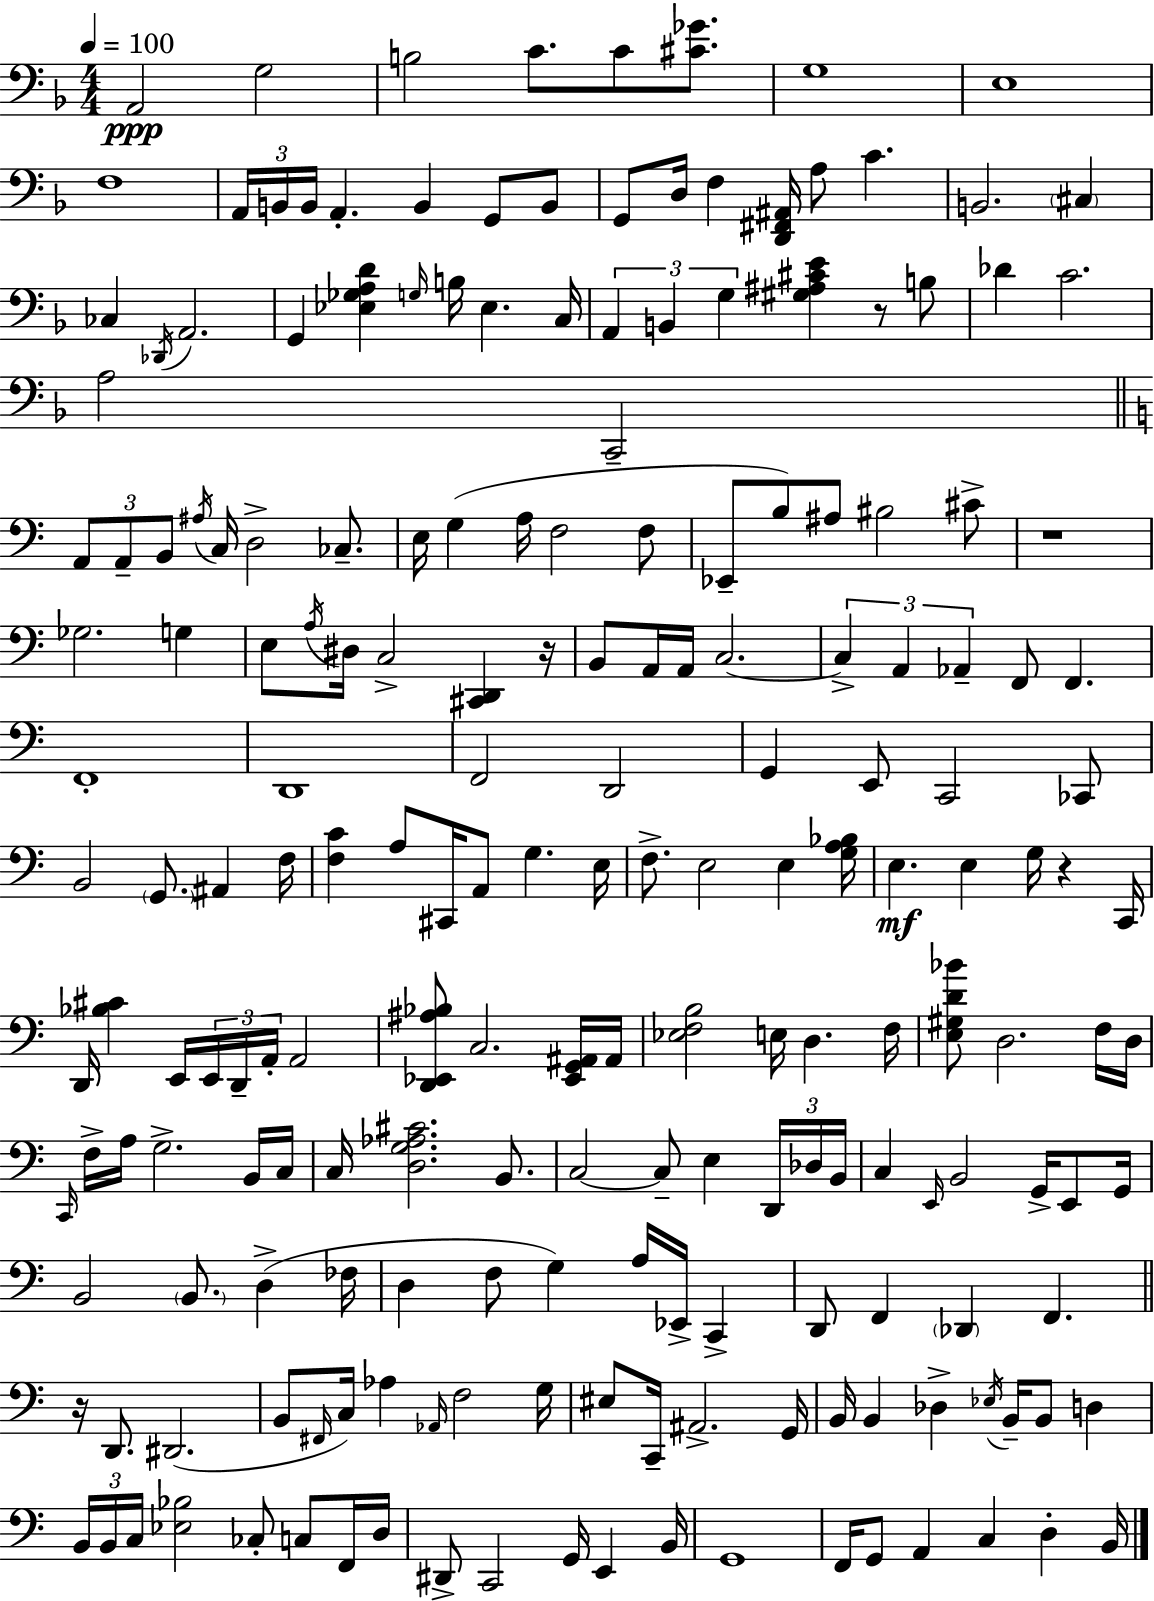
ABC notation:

X:1
T:
M:4/4
L:1/8
Q:1/4=100
K:F clef=bass
!ppp!A,,4 G,4 | =B,4 C3/2 C [^C_G]3/2 | G,8 | E,8 |
F,8 | (3A,,/2 =B,,/2 =B,,/2 .A,,3 =B,,2 G,, =B,, | G,, D,/2 F,2 [D,,^F,,^A,,]/2 =A, C3 | =B,,6 ^C,2 |
_C,2 {/_D,,/2} A,,6 | G,,2 [_E,_G,A,D]2 {=G,/2} =B,/2 _E,3 C,/2 | (3A,,2 =B,,2 G,2 [^G,^A,^CE]2 z =B, | _D2 C6 |
A,4 !tenuto!C,,4 ||
K:Am clef=bass
(3A,, !tenuto!A,, B,, {/^A,/2} C,/2 !accent!D,4 !tenuto!_C,3/2 | E,/2 (G,2 A,/2 F,4 F, | !tenuto!_E,, B,) ^A, ^B,4 !accent!^C | z8 |
_G,6 =G,2 | E, {/A,/2} ^D,/2 !accent!C,4 [^C,,=D,,]2 z/2 | B,, A,,/2 A,,/2 C,6- | (3!accent!C,2 A,,2 !tenuto!_A,,2 F,, F,,3 |
.F,,8 | D,,8 | F,,4 D,,4 | G,,2 E,, C,,4 _C,, |
B,,4 G,,3/2 ^A,,2 F,/2 | [F,C]2 A, ^C,,/2 A,, G,3 E,/2 | !accent!F,3/2 E,4 E,2 [G,A,_B,]/2 | !mf!E,3 E,2 G,/2 z2 C,,/2 |
D,,/2 [_B,^C]2 E,,/2 (3E,,/2 !tenuto!D,,/2 .A,,/2 A,,4 | [D,,_E,,^A,_B,] C,6 [_E,,G,,^A,,]/2 ^A,,/2 | [_E,F,B,]4 =E,/2 D,3 F,/2 | [E,^G,D_B] D,6 F,/2 D,/2 |
{C,,/2} !accent!F,/2 A,/2 !accent!G,6 B,,/2 C,/2 | C,/2 [D,G,_A,^C]6 B,,3/2 | C,4- !tenuto!C, E,2 (3D,,/2 _D,/2 B,,/2 | C,2 {E,,/2} B,,4 !accent!G,,/2 E,, G,,/2 |
B,,4 B,,3/2 (!accent!D,2 _F,/2 | D,2 F, G,2) A,/2 !accent!_E,,/2 !accent!C,,2 | D,, F,,2 _D,,2 F,,3 ||
K:C clef=bass
z/2 D,,3/2 (^D,,6 | B,, {^F,,/2} C,/2) _A,2 {_A,,/2} =F,4 G,/2 | ^E, !tenuto!C,,/2 !accent!^A,,6 G,,/2 | B,,/2 B,,2 !accent!_D,2 {/_E,/2} !tenuto!B,,/2 B,, =D,2 |
(3B,,/2 B,,/2 C,/2 [_E,_B,]4 ._C, =C, F,,/2 D,/2 | !accent!^D,, C,,4 G,,/2 E,,2 B,,/2 | G,,8 | F,,/2 G,, A,,2 C,2 .D,2 B,,/2 |]